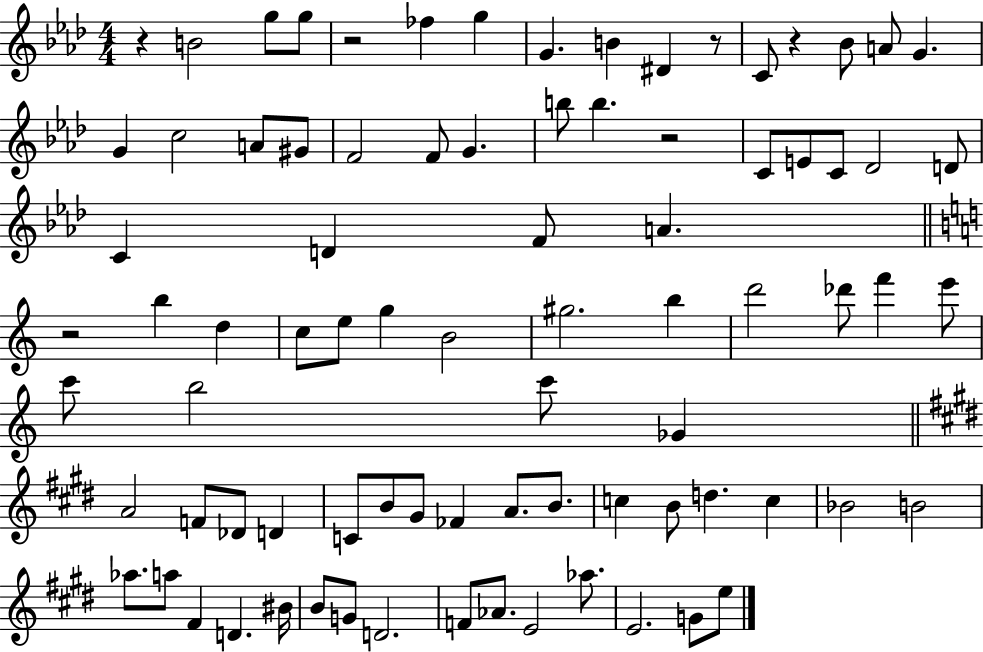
R/q B4/h G5/e G5/e R/h Fb5/q G5/q G4/q. B4/q D#4/q R/e C4/e R/q Bb4/e A4/e G4/q. G4/q C5/h A4/e G#4/e F4/h F4/e G4/q. B5/e B5/q. R/h C4/e E4/e C4/e Db4/h D4/e C4/q D4/q F4/e A4/q. R/h B5/q D5/q C5/e E5/e G5/q B4/h G#5/h. B5/q D6/h Db6/e F6/q E6/e C6/e B5/h C6/e Gb4/q A4/h F4/e Db4/e D4/q C4/e B4/e G#4/e Fb4/q A4/e. B4/e. C5/q B4/e D5/q. C5/q Bb4/h B4/h Ab5/e. A5/e F#4/q D4/q. B#4/s B4/e G4/e D4/h. F4/e Ab4/e. E4/h Ab5/e. E4/h. G4/e E5/e